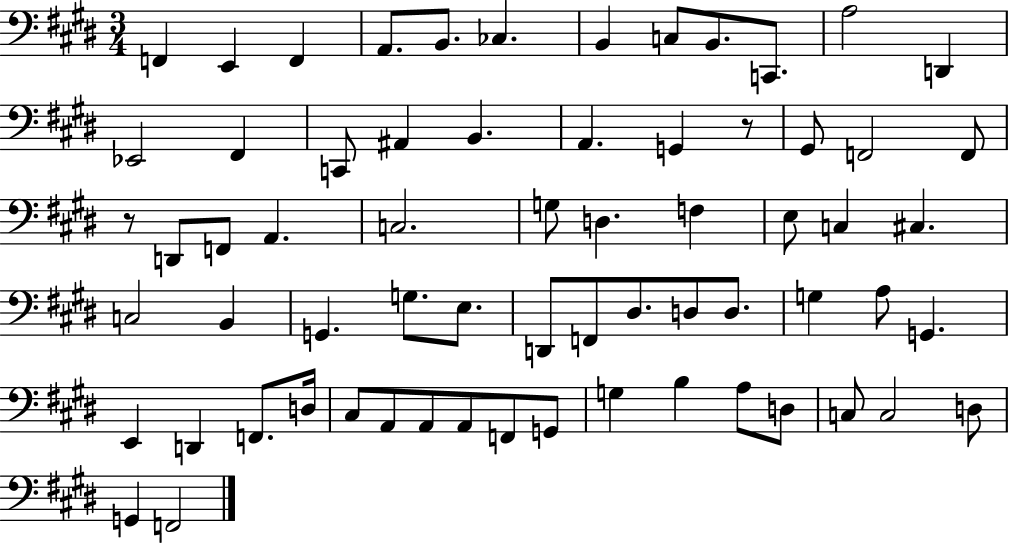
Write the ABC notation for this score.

X:1
T:
M:3/4
L:1/8
K:E clef=bass
=F,,2 E,,2 =F,,2 | A,,3/2 B,,3/2 _C,3 | B,,2 =C, B,,3/2 =C,,3/2 | A,4 =D,,2 |
_E,,4 F,,2 | =C,, ^A,,2 B,,3 | A,,3 =G,,2 z | G,, =F,,4 =F,, |
z =D,, =F,, A,,3 | =C,6 | =G, =D,3 =F,2 | E, =C,2 ^C,3 |
=C,4 B,,2 | =G,,3 =G,3/2 E,3/2 | =D,, =F,, ^D,3/2 =D, =D,3/2 | =G,2 A, =G,,3 |
E,,2 =D,,2 =F,,3/2 =D,/2 | C, A,, A,, A,, =F,, =G,, | =G,2 B,2 A, =D, | =C, =C,4 =D, |
=G,,2 =F,,4 |]